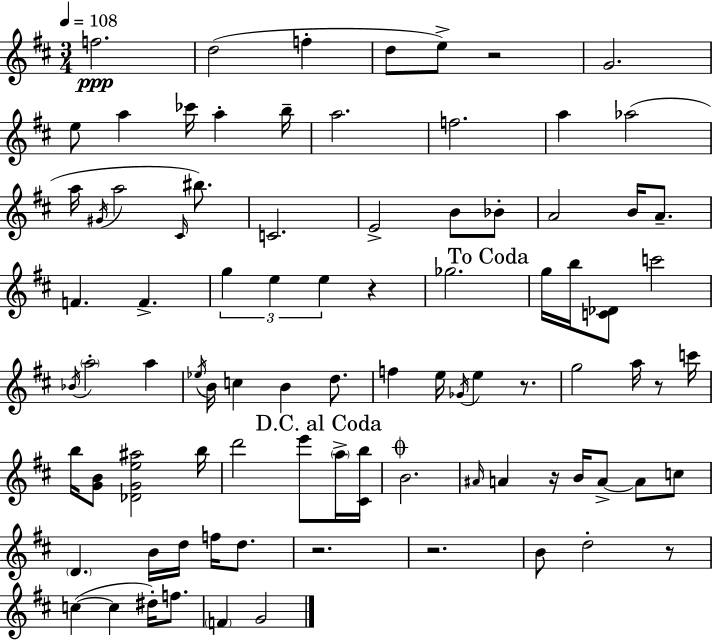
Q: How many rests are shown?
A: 8